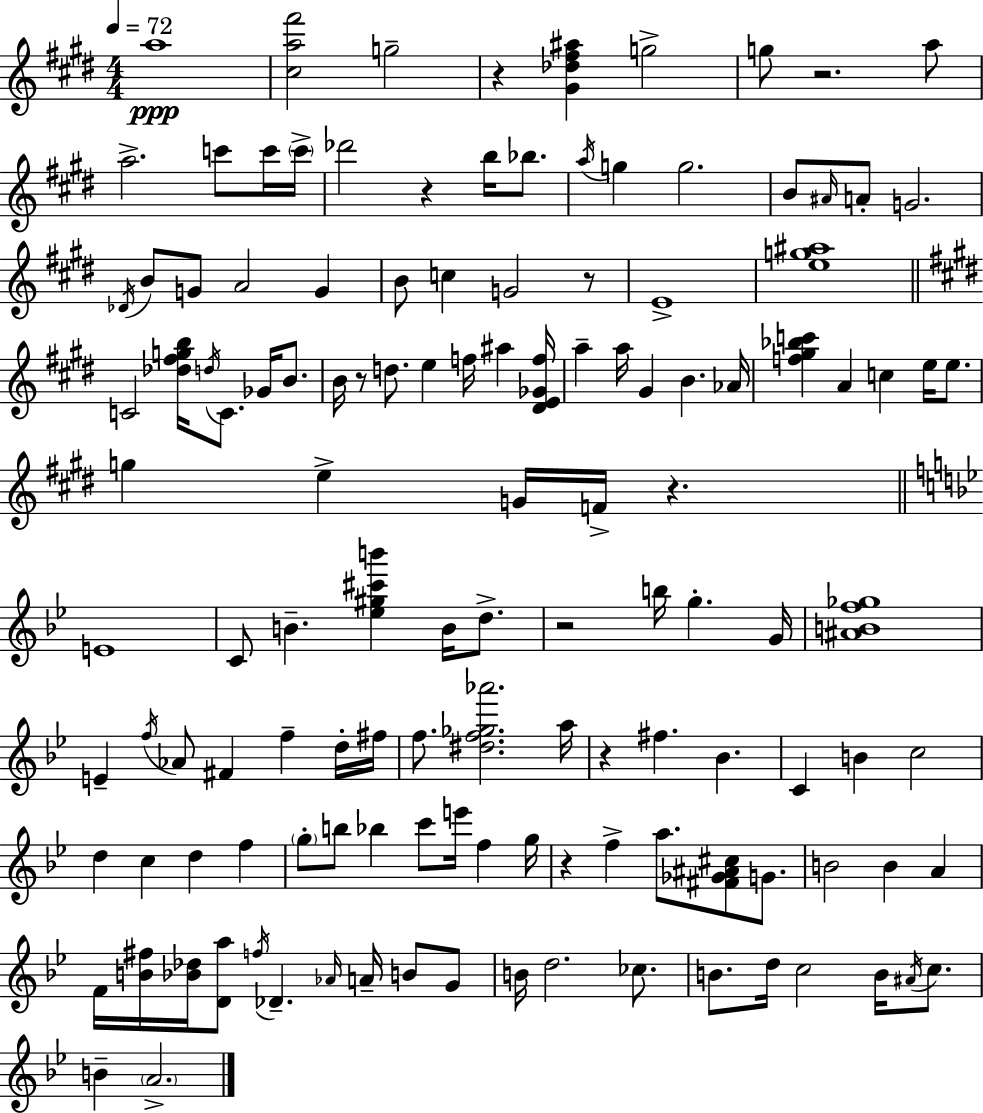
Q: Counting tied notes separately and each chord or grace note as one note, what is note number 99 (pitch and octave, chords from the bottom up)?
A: B4